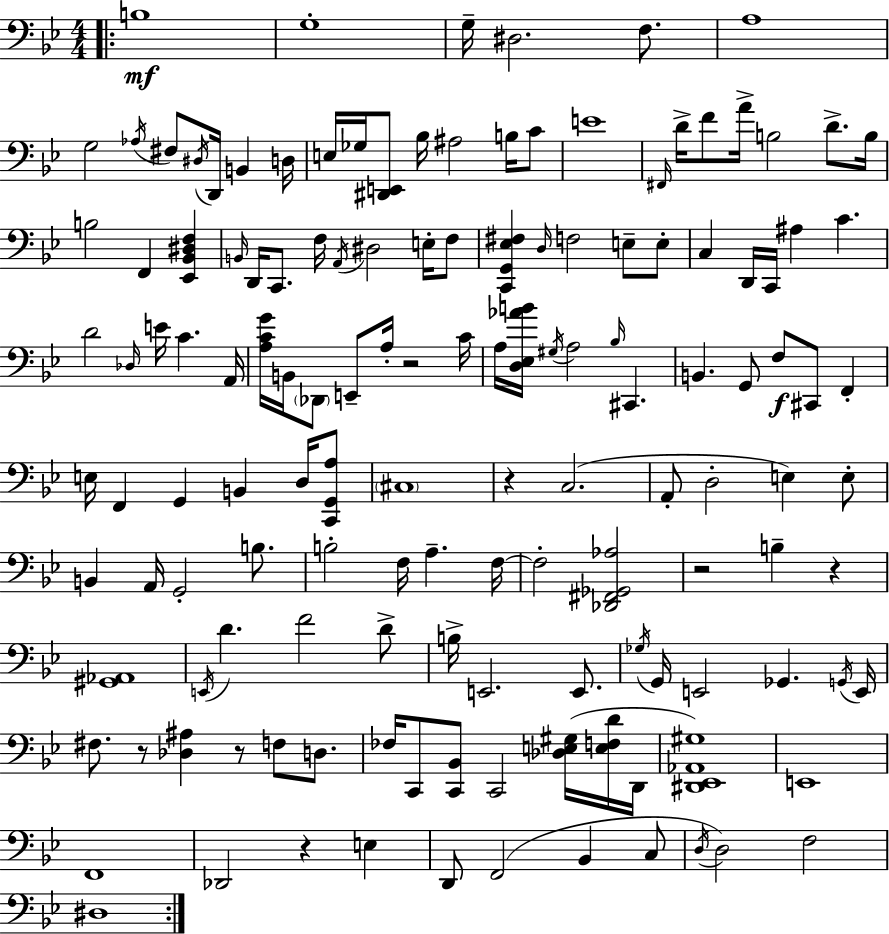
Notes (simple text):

B3/w G3/w G3/s D#3/h. F3/e. A3/w G3/h {Ab3/s} F#3/e {D#3/s} D2/s B2/q D3/s E3/s Gb3/s [D#2,E2]/e Bb3/s A#3/h B3/s C4/e E4/w {F#2/s} D4/s F4/e A4/s B3/h D4/e. B3/s B3/h F2/q [Eb2,Bb2,D#3,F3]/q {B2/s} D2/s C2/e. F3/s {A2/s} D#3/h E3/s F3/e [C2,G2,Eb3,F#3]/q {D3/s} F3/h E3/e E3/e C3/q D2/s C2/s A#3/q C4/q. D4/h {Db3/s} E4/s C4/q. A2/s [A3,C4,G4]/s B2/s Db2/e E2/e A3/s R/h C4/s A3/s [D3,Eb3,Ab4,B4]/s {G#3/s} A3/h {Bb3/s} C#2/q. B2/q. G2/e F3/e C#2/e F2/q E3/s F2/q G2/q B2/q D3/s [C2,G2,A3]/e C#3/w R/q C3/h. A2/e D3/h E3/q E3/e B2/q A2/s G2/h B3/e. B3/h F3/s A3/q. F3/s F3/h [Db2,F#2,Gb2,Ab3]/h R/h B3/q R/q [G#2,Ab2]/w {E2/s} D4/q. F4/h D4/e B3/s E2/h. E2/e. {Gb3/s} G2/s E2/h Gb2/q. {G2/s} E2/s F#3/e. R/e [Db3,A#3]/q R/e F3/e D3/e. Fb3/s C2/e [C2,Bb2]/e C2/h [Db3,E3,G#3]/s [E3,F3,D4]/s D2/s [D#2,Eb2,Ab2,G#3]/w E2/w F2/w Db2/h R/q E3/q D2/e F2/h Bb2/q C3/e {D3/s} D3/h F3/h D#3/w